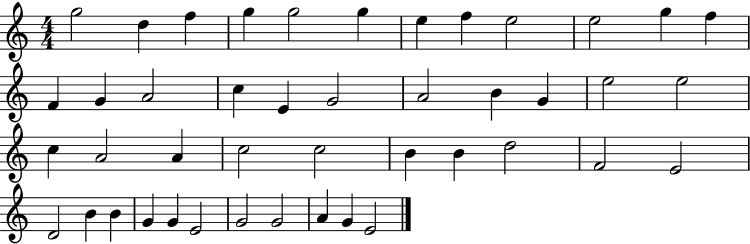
X:1
T:
M:4/4
L:1/8
K:C
g4 d2 f2 | g2 g4 g2 | e2 f2 e4 | e4 g2 f2 |
F2 G2 A4 | c2 E2 G4 | A4 B2 G2 | e4 e4 |
c2 A4 A2 | c4 c4 | B2 B2 d4 | F4 E4 |
D4 B2 B2 | G2 G2 E4 | G4 G4 | A2 G2 E4 |]